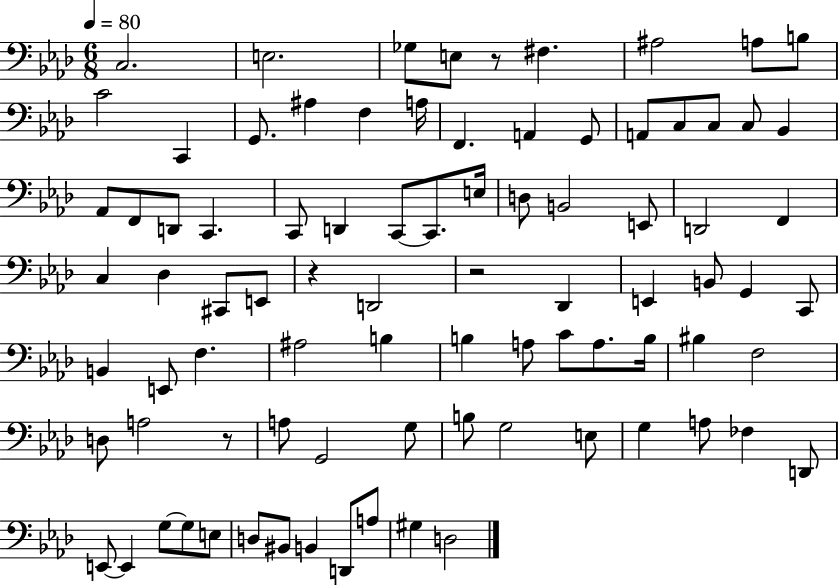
C3/h. E3/h. Gb3/e E3/e R/e F#3/q. A#3/h A3/e B3/e C4/h C2/q G2/e. A#3/q F3/q A3/s F2/q. A2/q G2/e A2/e C3/e C3/e C3/e Bb2/q Ab2/e F2/e D2/e C2/q. C2/e D2/q C2/e C2/e. E3/s D3/e B2/h E2/e D2/h F2/q C3/q Db3/q C#2/e E2/e R/q D2/h R/h Db2/q E2/q B2/e G2/q C2/e B2/q E2/e F3/q. A#3/h B3/q B3/q A3/e C4/e A3/e. B3/s B#3/q F3/h D3/e A3/h R/e A3/e G2/h G3/e B3/e G3/h E3/e G3/q A3/e Fb3/q D2/e E2/e E2/q G3/e G3/e E3/e D3/e B#2/e B2/q D2/e A3/e G#3/q D3/h